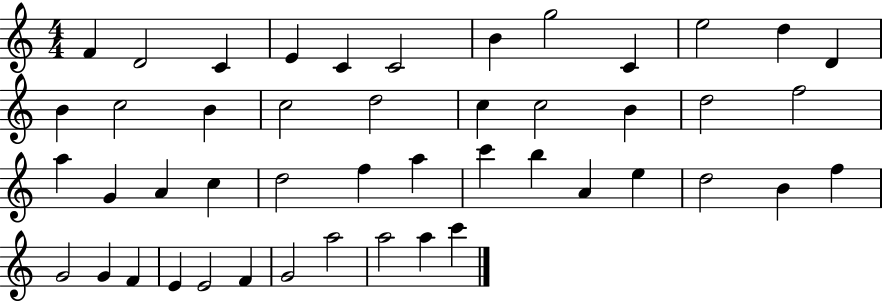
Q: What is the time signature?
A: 4/4